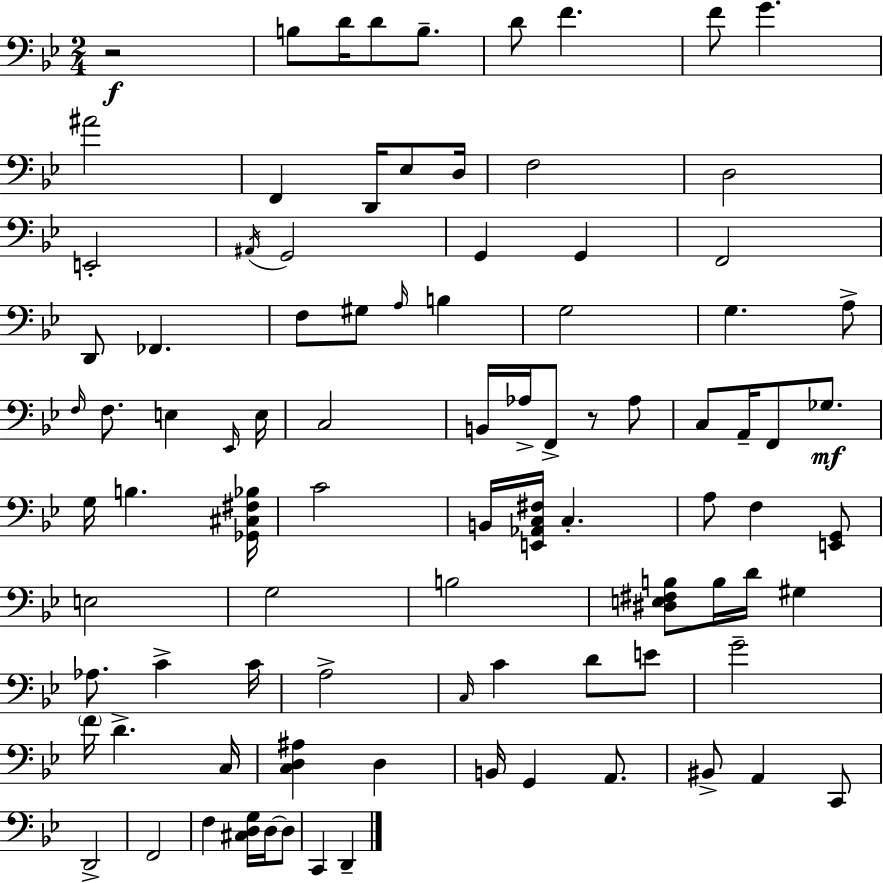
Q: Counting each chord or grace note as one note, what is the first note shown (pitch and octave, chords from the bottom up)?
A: B3